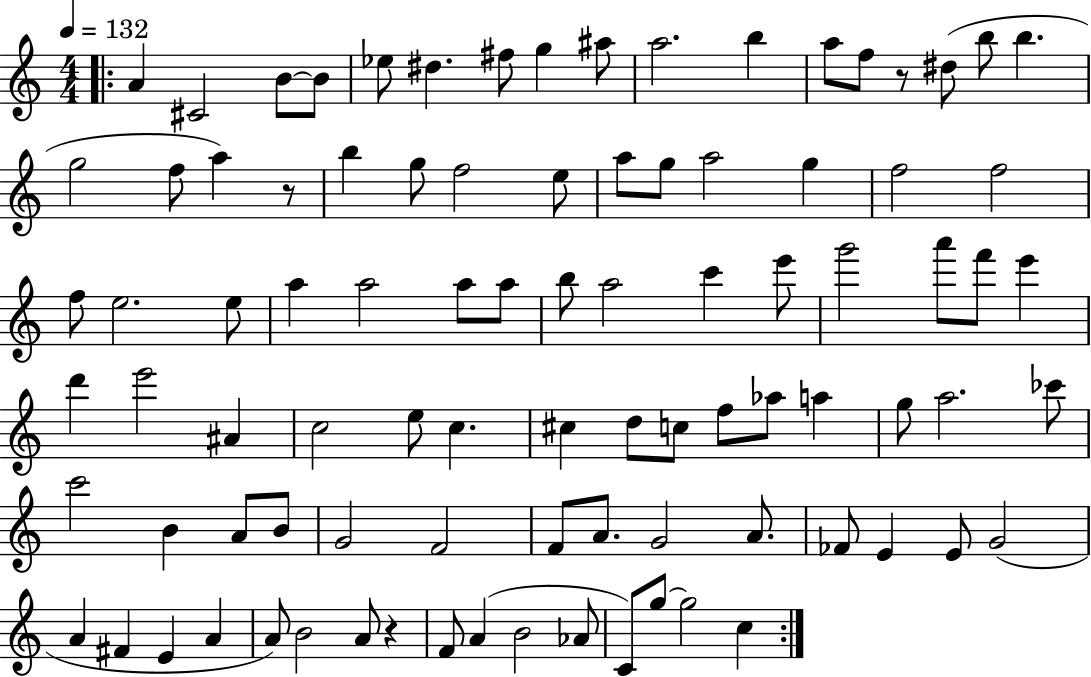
A4/q C#4/h B4/e B4/e Eb5/e D#5/q. F#5/e G5/q A#5/e A5/h. B5/q A5/e F5/e R/e D#5/e B5/e B5/q. G5/h F5/e A5/q R/e B5/q G5/e F5/h E5/e A5/e G5/e A5/h G5/q F5/h F5/h F5/e E5/h. E5/e A5/q A5/h A5/e A5/e B5/e A5/h C6/q E6/e G6/h A6/e F6/e E6/q D6/q E6/h A#4/q C5/h E5/e C5/q. C#5/q D5/e C5/e F5/e Ab5/e A5/q G5/e A5/h. Cb6/e C6/h B4/q A4/e B4/e G4/h F4/h F4/e A4/e. G4/h A4/e. Fb4/e E4/q E4/e G4/h A4/q F#4/q E4/q A4/q A4/e B4/h A4/e R/q F4/e A4/q B4/h Ab4/e C4/e G5/e G5/h C5/q